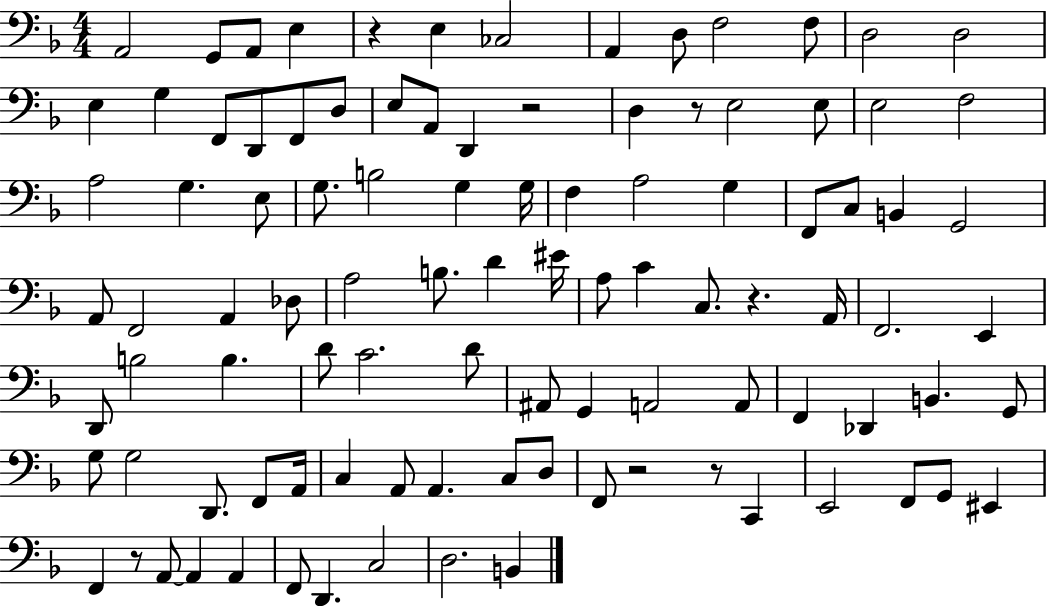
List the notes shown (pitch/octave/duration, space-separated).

A2/h G2/e A2/e E3/q R/q E3/q Cb3/h A2/q D3/e F3/h F3/e D3/h D3/h E3/q G3/q F2/e D2/e F2/e D3/e E3/e A2/e D2/q R/h D3/q R/e E3/h E3/e E3/h F3/h A3/h G3/q. E3/e G3/e. B3/h G3/q G3/s F3/q A3/h G3/q F2/e C3/e B2/q G2/h A2/e F2/h A2/q Db3/e A3/h B3/e. D4/q E#4/s A3/e C4/q C3/e. R/q. A2/s F2/h. E2/q D2/e B3/h B3/q. D4/e C4/h. D4/e A#2/e G2/q A2/h A2/e F2/q Db2/q B2/q. G2/e G3/e G3/h D2/e. F2/e A2/s C3/q A2/e A2/q. C3/e D3/e F2/e R/h R/e C2/q E2/h F2/e G2/e E#2/q F2/q R/e A2/e A2/q A2/q F2/e D2/q. C3/h D3/h. B2/q